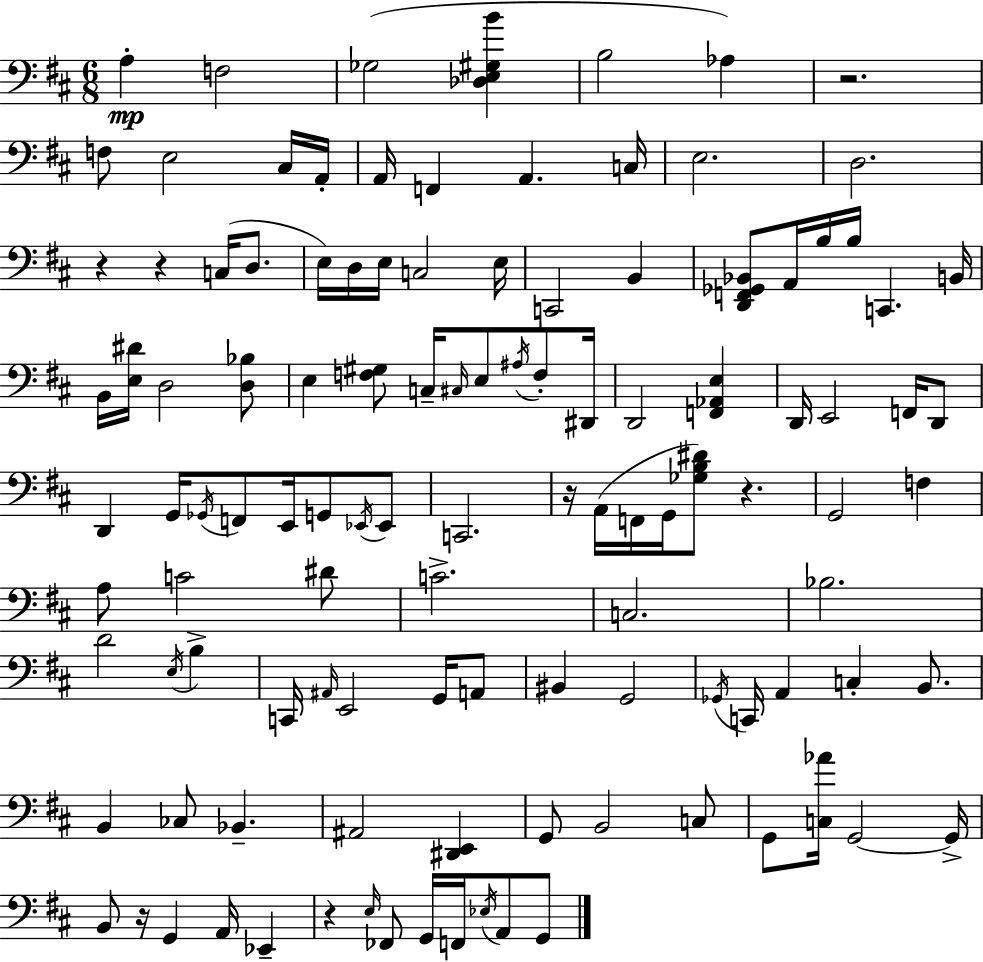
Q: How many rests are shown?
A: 7